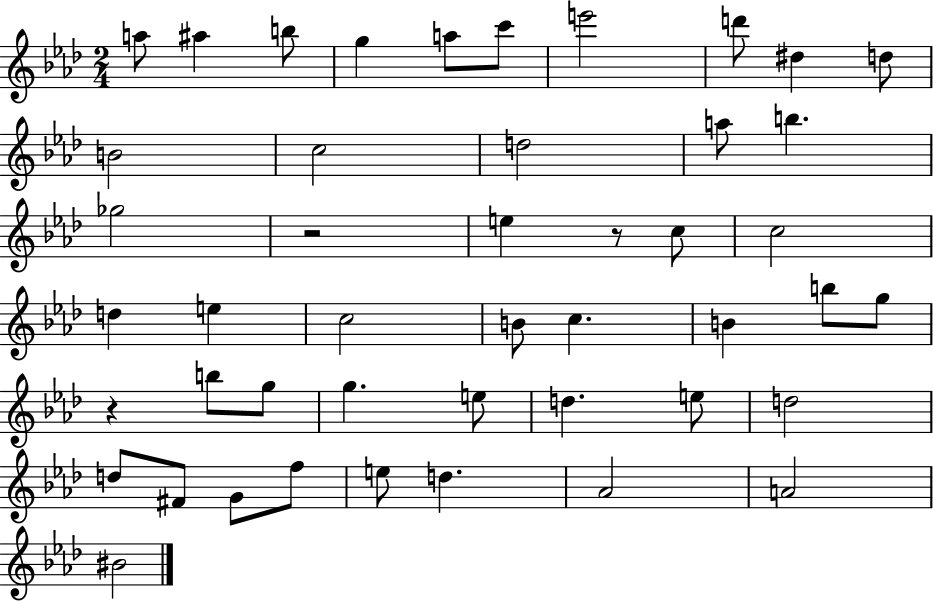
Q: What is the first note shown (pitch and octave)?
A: A5